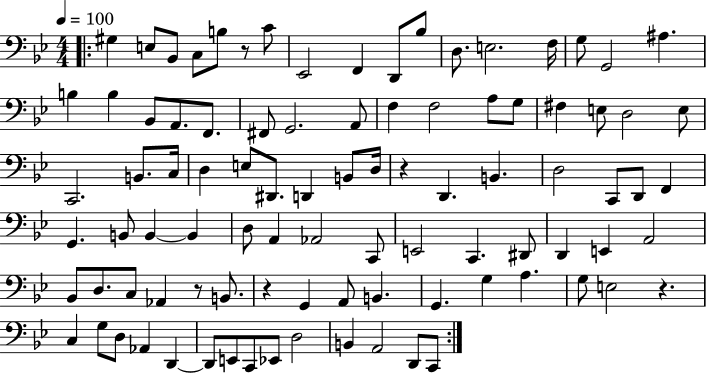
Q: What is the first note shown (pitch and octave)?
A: G#3